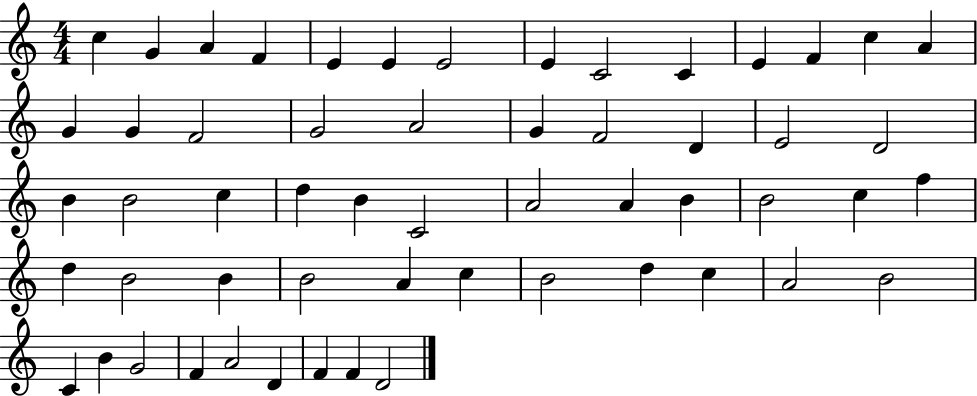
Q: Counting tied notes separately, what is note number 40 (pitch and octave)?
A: B4